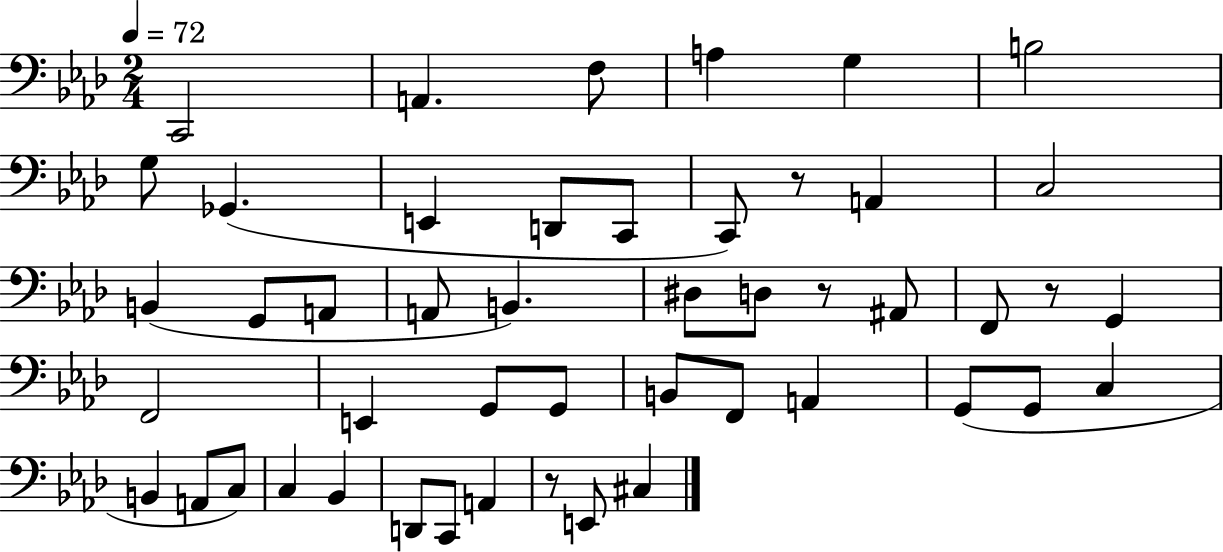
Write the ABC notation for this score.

X:1
T:
M:2/4
L:1/8
Q:1/4=72
K:Ab clef=bass
C,,4 | =A,,3 F, | =A,2 G,2 | =B,4 |
G, (_G,,3 | =E,,2 =D,, C,, | C,,) z =A,,2 | C,4 |
(=B,,2 G,, =A,, | =A,, =B,,3) | ^D, =D, z ^A,, | F,, z G,,2 |
F,,4 | =E,,2 G,, G,, | =B,, F,, =A,,2 | (G,, G,, C,2 |
=B,,2 =A,, C,) | C,2 B,,2 | =D,, C,, =A,,2 | z =E,, ^C,2 |]